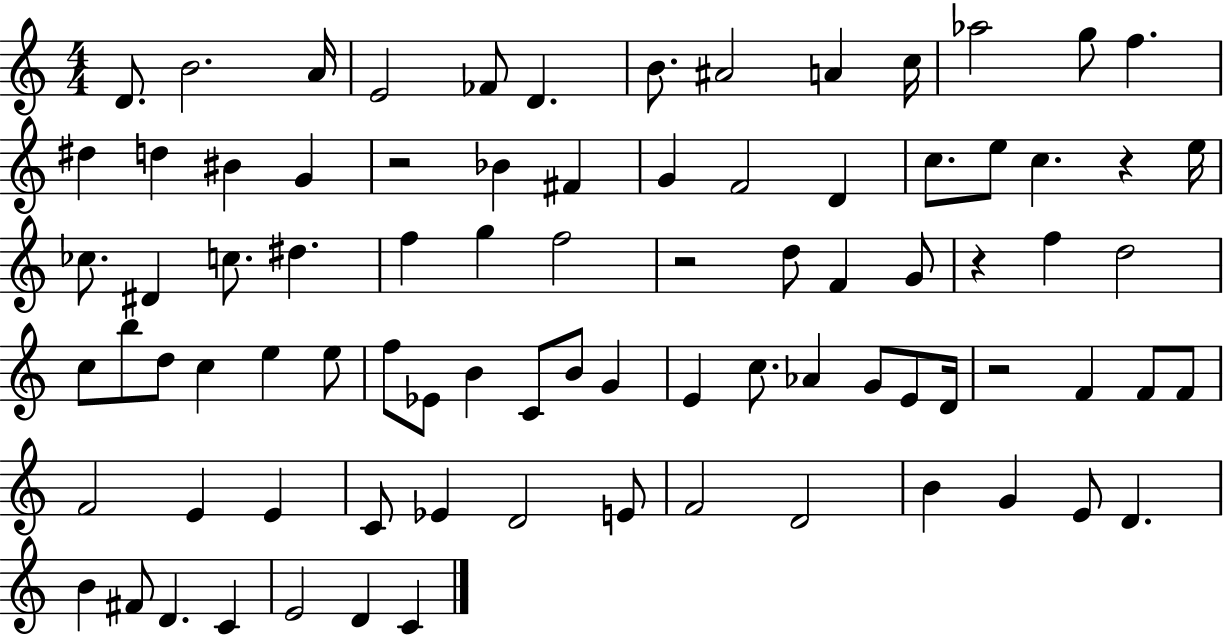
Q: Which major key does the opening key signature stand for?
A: C major